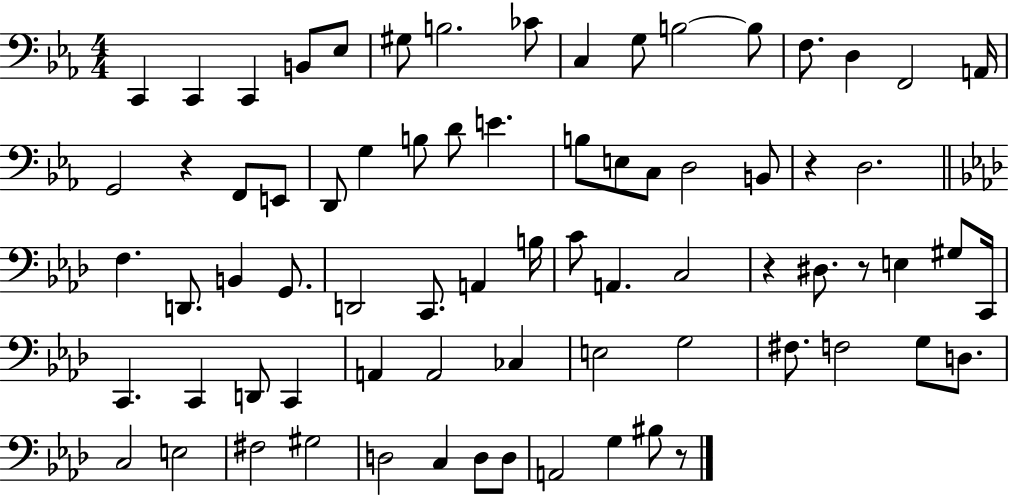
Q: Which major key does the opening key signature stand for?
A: Eb major